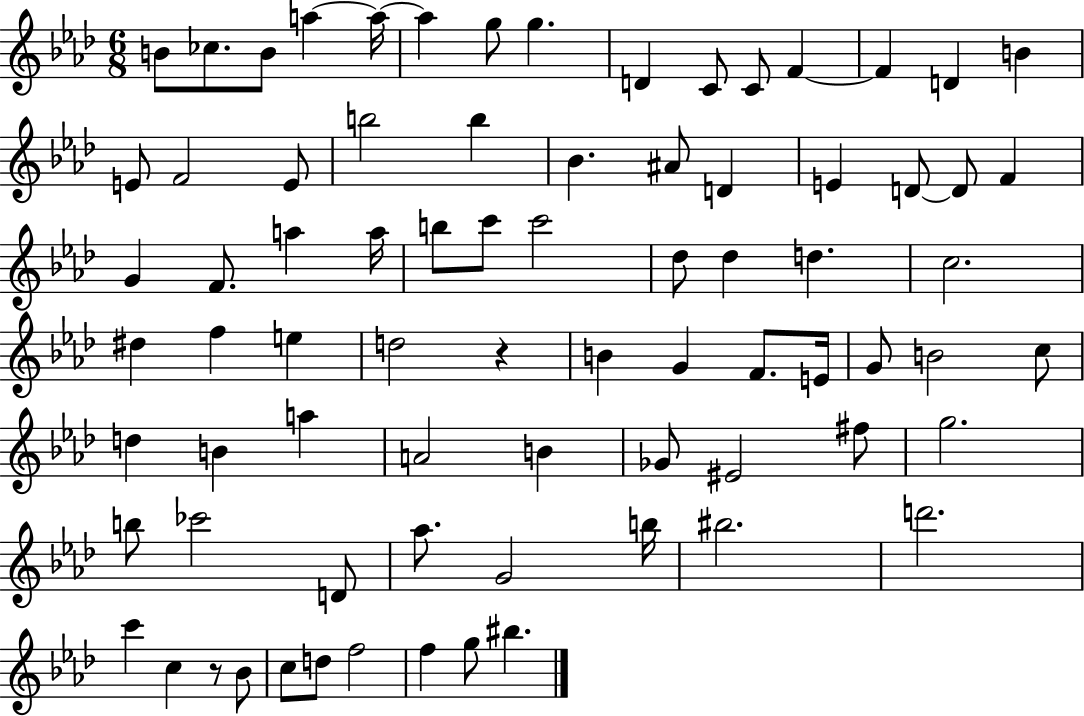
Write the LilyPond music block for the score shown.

{
  \clef treble
  \numericTimeSignature
  \time 6/8
  \key aes \major
  b'8 ces''8. b'8 a''4~ a''16~ | a''4 g''8 g''4. | d'4 c'8 c'8 f'4~ | f'4 d'4 b'4 | \break e'8 f'2 e'8 | b''2 b''4 | bes'4. ais'8 d'4 | e'4 d'8~ d'8 f'4 | \break g'4 f'8. a''4 a''16 | b''8 c'''8 c'''2 | des''8 des''4 d''4. | c''2. | \break dis''4 f''4 e''4 | d''2 r4 | b'4 g'4 f'8. e'16 | g'8 b'2 c''8 | \break d''4 b'4 a''4 | a'2 b'4 | ges'8 eis'2 fis''8 | g''2. | \break b''8 ces'''2 d'8 | aes''8. g'2 b''16 | bis''2. | d'''2. | \break c'''4 c''4 r8 bes'8 | c''8 d''8 f''2 | f''4 g''8 bis''4. | \bar "|."
}